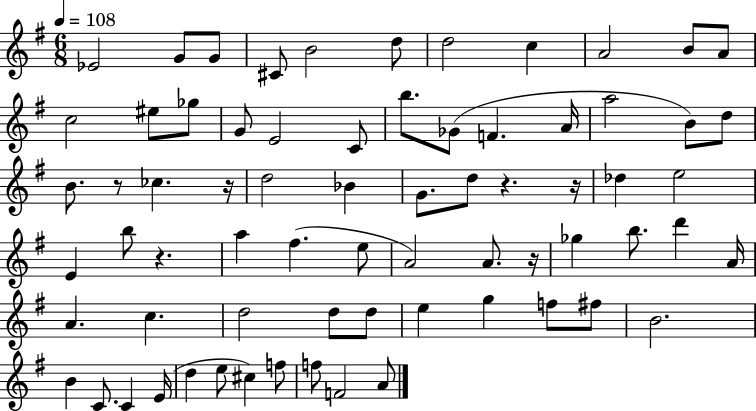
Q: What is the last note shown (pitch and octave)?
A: A4